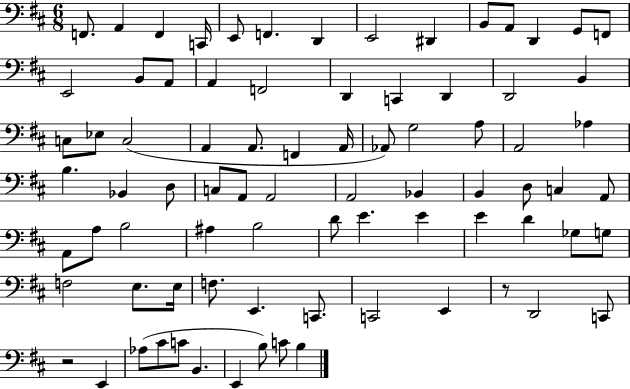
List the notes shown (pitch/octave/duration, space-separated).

F2/e. A2/q F2/q C2/s E2/e F2/q. D2/q E2/h D#2/q B2/e A2/e D2/q G2/e F2/e E2/h B2/e A2/e A2/q F2/h D2/q C2/q D2/q D2/h B2/q C3/e Eb3/e C3/h A2/q A2/e. F2/q A2/s Ab2/e G3/h A3/e A2/h Ab3/q B3/q. Bb2/q D3/e C3/e A2/e A2/h A2/h Bb2/q B2/q D3/e C3/q A2/e A2/e A3/e B3/h A#3/q B3/h D4/e E4/q. E4/q E4/q D4/q Gb3/e G3/e F3/h E3/e. E3/s F3/e. E2/q. C2/e. C2/h E2/q R/e D2/h C2/e R/h E2/q Ab3/e C#4/e C4/e B2/q. E2/q B3/e C4/e B3/q